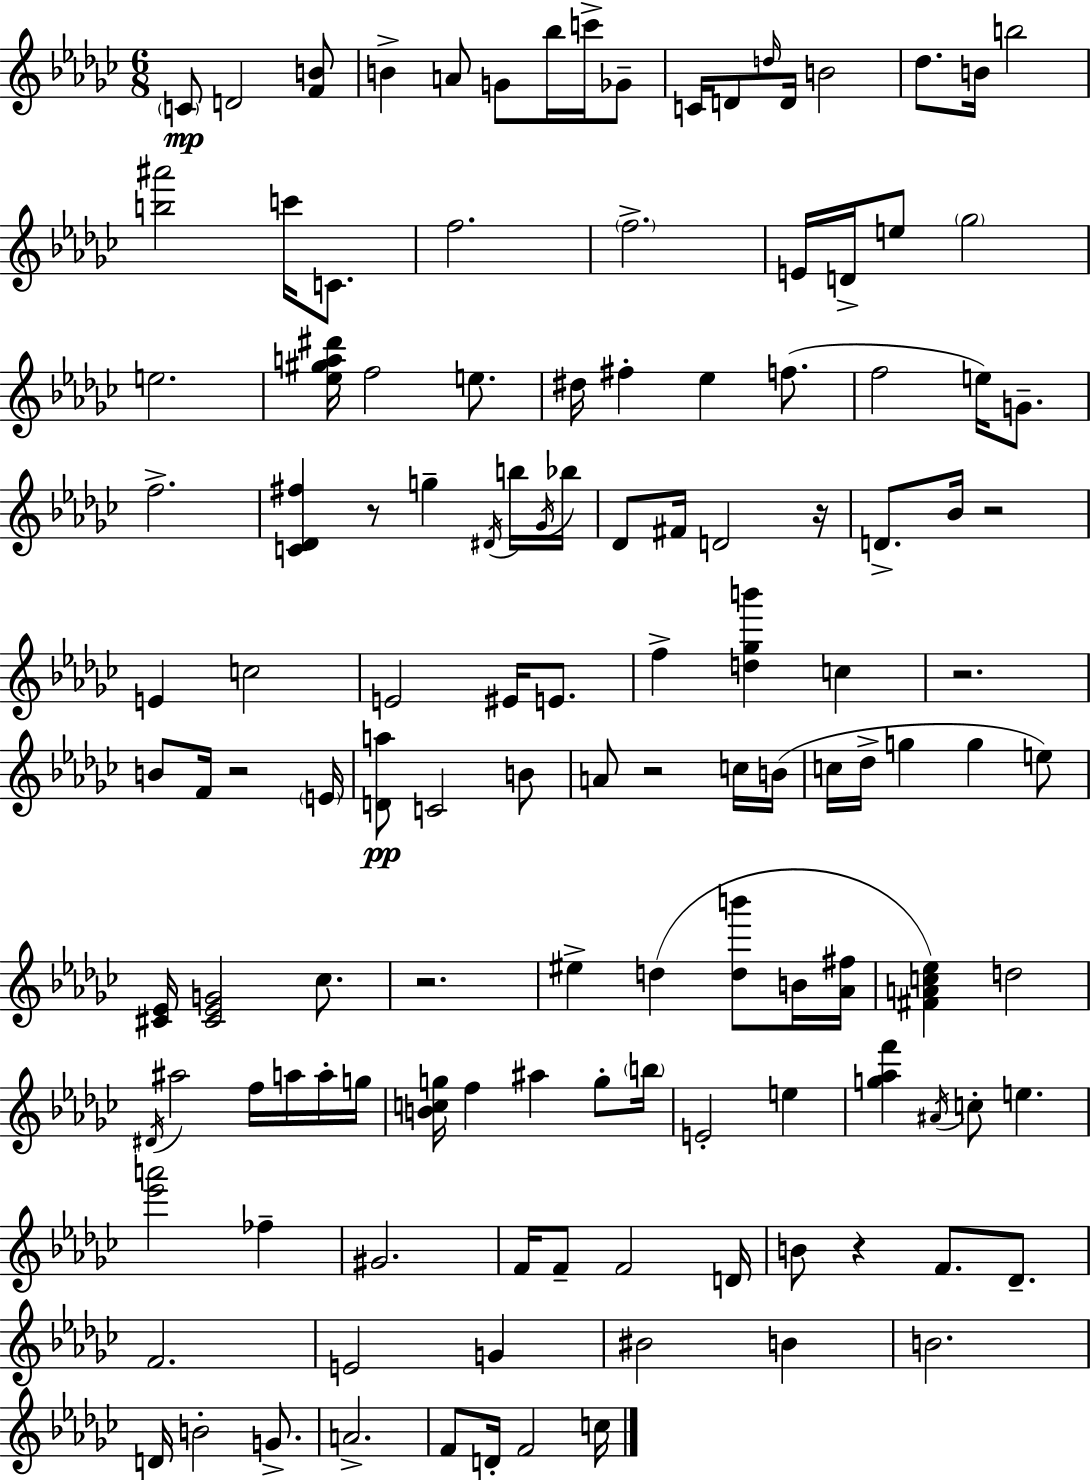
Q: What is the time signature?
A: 6/8